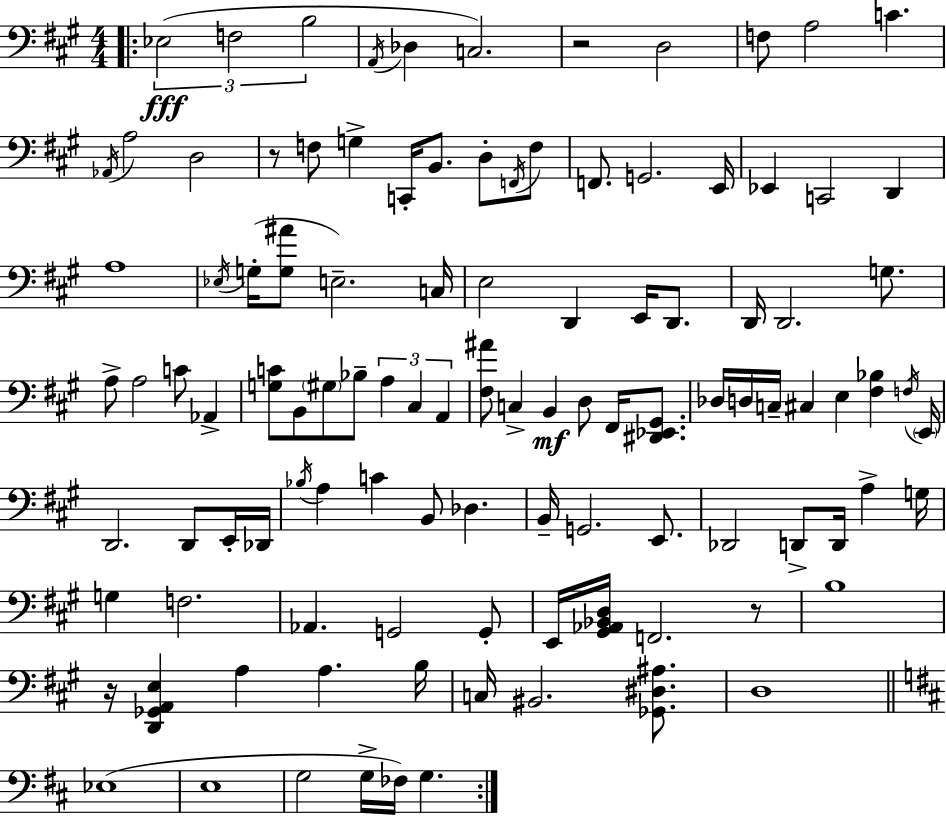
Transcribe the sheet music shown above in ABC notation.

X:1
T:
M:4/4
L:1/8
K:A clef=bass
|: (3(!fff!_E,4 =F,4 B,4 | {/A,,/2} _D,2 =C,6) | z4 D,4 | =F, A,4 =C3 |
{/_A,,/2} =A,4 D,4 | z =F, !accent!=G,2 .=C,,/2 B,,3/2 .D, {/=F,,/2} =F, | =F,,3/2 =G,,6 E,,/2 | _E,,2 =C,,4 D,,2 |
A,8 | {/_E,/2} (.=G,/2 [=G,^A] !tenuto!=E,6) =C,/2 | E,4 D,,2 E,,/2 D,,3/2 | D,,/2 D,,6 =G,3/2 |
!accent!A, A,4 =C !accent!_A,,2 | [=G,=C] B,, ^G, !tenuto!_B, (3A,2 ^C,2 A,,2 | [F,^A] !accent!=C,2 !mf!B,,2 D, F,,/2 [^D,,_E,,G,,]3/2 | _D,/2 =D,/2 !tenuto!=C,/2 ^C,2 E,2 [F,_B,]2 {/=F,/2} E,,/2 |
D,,6 D,, .E,,/2 _D,,/2 | {/_B,/2} A,2 =C2 =B,, _D,3 | !tenuto!B,,/2 =G,,6 E,,3/2 | _D,,4 !accent!=D,, =D,,/2 !accent!A,2 =G,/2 |
=G,2 =F,6 | _A,,3 =G,,4 .=G,, | E,,/2 [G,,_A,,_B,,D,]/2 =F,,6 z | B,8 |
z/2 [D,,_G,,A,,E,]2 A,2 A,3 B,/2 | =C,/2 ^B,,6 [_G,,^D,^A,]3/2 | D,8 ||
K:Bm clef=bass
(_E,8 | E,8 | G,4 !accent!G,/2 _F,/2) G,3 :|